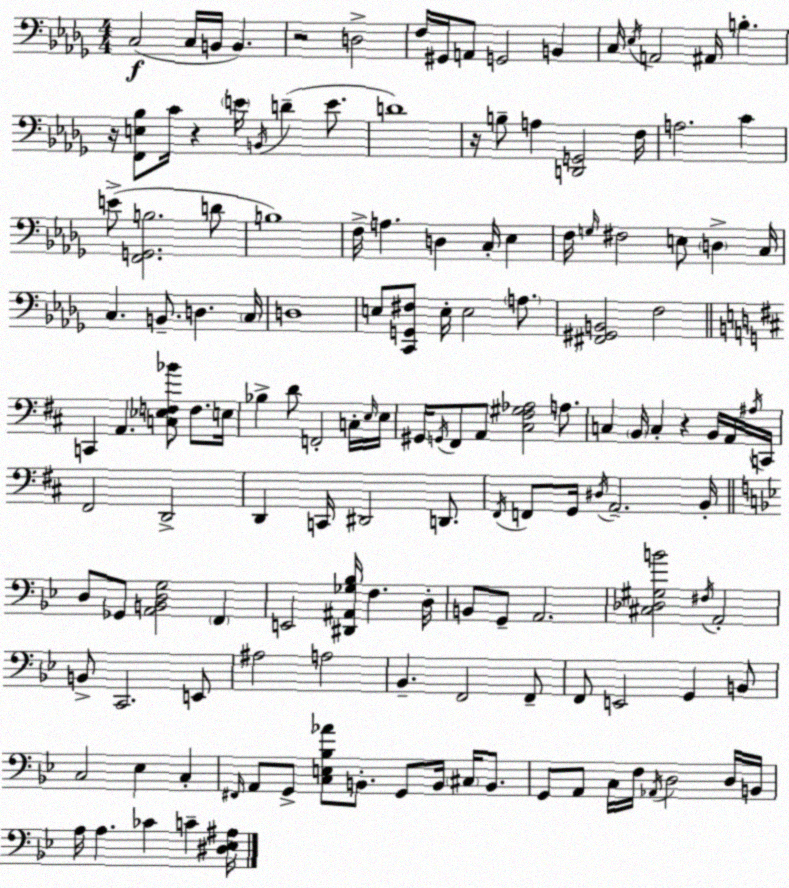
X:1
T:
M:4/4
L:1/8
K:Bbm clef=bass
(!f!C,4 C,/2 =B,,/2 =B,,3) | z4 !accent!=D,4 | F,/2 ^G,,/2 =A,, =G,,4 =B,,2 | C,/2 {/E,/2} =A,,4 ^A,,/2 .=B,3 |
z/2 [F,,=E,B,] C/2 z2 =E/2 {/=B,,/2} (!tenuto!=D2 =E3/2 | =D8) | z/2 !tenuto!=B, =A,2 [=D,,=G,,]4 F,/2 | =A,6 C2 |
(!accent!=E [F,,=G,,=B,]6 =D | =B,8) | !accent!F,/2 =A,3 =D,2 .C,/2 E,2 | F,/2 {=G,/2} ^F,4 =E, !accent!=D,2 C,/2 |
C,3 !tenuto!=B,,3/2 =D,3 C,/2 | =D,8 | =E, [C,,=G,,^F,] .=E,/2 =E,4 =A,3/2 | [^F,,^G,,=B,,]4 =F,4 ||
K:D clef=bass
=C,,2 A,,3 [=C,_E,=F,_B] =F,3/2 =E,/2 | !accent!_B,2 D .=F,,4 .=C,/2 {E,/2} E,/2 | ^G,,/2 {/=G,,/2} F,, A,, [C,F,^G,_A,]4 =A,3/2 | =C,2 B,,/2 .=C,2 z2 B,,/2 A,,/2 {/^A,/2} =C,,/2 |
F,,4 !accent!D,,4 | D,,2 =C,,/2 ^D,,4 =D,,3/2 | {/F,,/2} =F,, G,,/2 {/^D,/2} !tenuto!A,,6 .B,,/2 ||
K:Bb clef=bass
D, _G,, [A,,=B,,D,=G,]4 F,,2 | =E,,4 [^D,,^A,,_G,B,]/2 F,3 .=D,/2 | =B,, !tenuto!G,, A,,6 | [^C,_D,^G,=B]4 {/^F,/2} .A,,4 |
!accent!=B,, C,,6 =E,, | ^A,4 =A,4 | !tenuto!B,,3 F,,4 !tenuto!F,, | F,, =E,,4 G,,2 =B,, |
C,4 E,2 .C,2 | {^F,,/2} A,, !accent!G,, [C,=E,B,_A] .=B,,3/2 G,, =B,,/2 ^C,/2 =B,,3/2 | G,, A,, C,/2 F,/2 {/_A,,/2} D,4 D,/2 =B,,/2 | A,/2 A,3 _C2 !tenuto!=C2 [^D,E,^A,]/2 |]